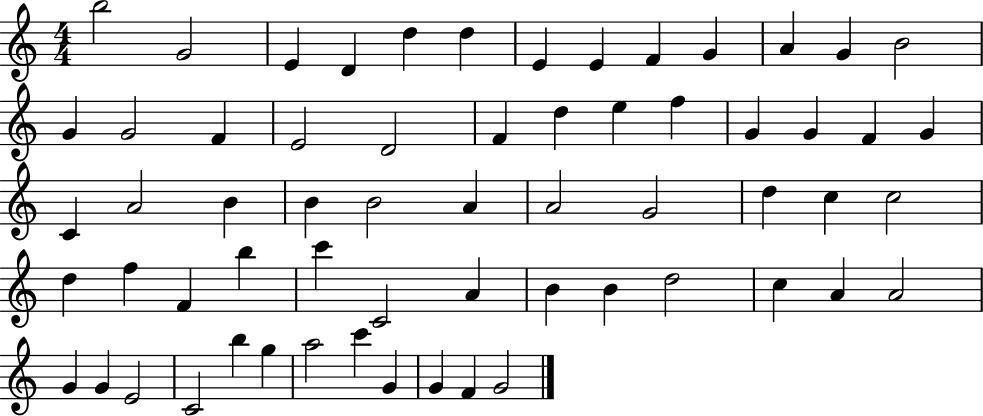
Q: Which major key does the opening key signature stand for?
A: C major